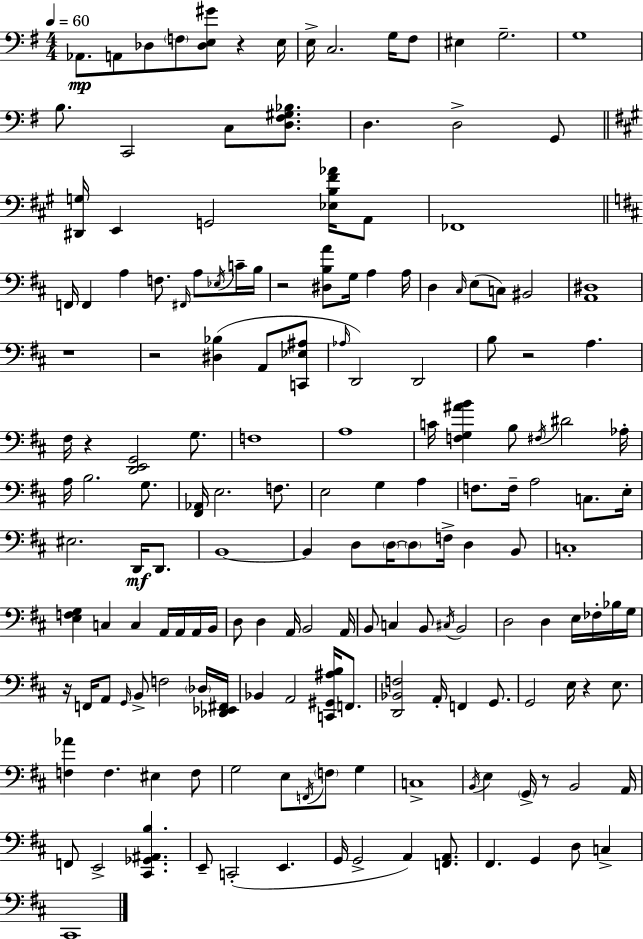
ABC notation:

X:1
T:
M:4/4
L:1/8
Q:1/4=60
K:G clef=bass
!mp!_A,,3/2 =A,, _D, =F, [_D,E,^G] z2 E,/2 | !accent!E,/2 C,6 G,/2 F, | ^E,2 !tenuto!G,6 | G,8 |
B,3/2 C,,4 C, [D,F,^G,_B,]3/2 | D,3 !accent!D,4 G,, ||
K:A clef=bass
[^D,,=G,]/2 E,,2 =G,,4 [_E,B,F_A]/2 =A,, | _F,,8 ||
K:Bm clef=bass
=F,,/2 =F,,2 A,2 =F,3/2 {^F,,/2} A, {/_E,/2} !tenuto!=C/2 B,/2 | z4 [^D,B,A] G,/2 A,2 A,/2 | D,2 {C,/2} (E, =C,) ^B,,4 | [A,,^D,]8 |
z8 | z4 ([^D,_B,]2 A,, [=C,,_E,^A,] | {_A,/2} D,,4) D,,4 | B, z4 A,3 |
F,/2 z2 [D,,E,,G,,]4 G,3/2 | =F,8 | A,8 | =C/2 [=F,G,^AB]2 B, {/^F,/2} ^D4 ._A,/2 |
A,/2 B,6 G,3/2 | [F,,_A,,]/2 E,6 =F,3/2 | E,4 G,2 A,2 | =F,3/2 !tenuto!=F,/2 A,4 =C,3/2 .E,/2 |
^E,6 !mf!D,,/2 D,,3/2 | B,,8- | B,,2 D, D,/2- D, !accent!=F,/2 D,2 B,, | .=C,8 |
[E,=F,G,]2 =C,2 =C,2 A,,/2 A,,/2 A,,/2 B,,/2 | D, D,2 A,,/2 B,,4 A,,/2 | B,, =C,2 B,, {/^C,/2} B,,4 | D,4 D,2 E,/2 ._F,/2 _B,/2 G,/2 |
z/2 =F,,/2 A,, {G,,/2} !accent!B,, =F,4 _D,/2 [_D,,_E,,^F,,]/2 | _B,,2 A,,4 [=C,,^G,,^A,=B,]/2 =F,,3/2 | [D,,_B,,=F,]4 .A,,/2 =F,,2 G,,3/2 | G,,4 E,/2 z2 E,3/2 |
[=F,_A]2 =F,3 ^E,2 =F, | G,4 E, {/=F,,/2} =F, G,2 | !accent!=C,8 | {/B,,/2} E,2 !accent!G,,/2 z B,,4 A,,/2 |
=F,, !accent!E,,4 [C,,_G,,^A,,B,]3 | !tenuto!E,, (.=C,,4 E,,3 | G,,/2 !accent!G,,4 A,,2) [=F,,A,,]3/2 | F,,3 G,,2 D, !accent!=C,2 |
C,,8 |]